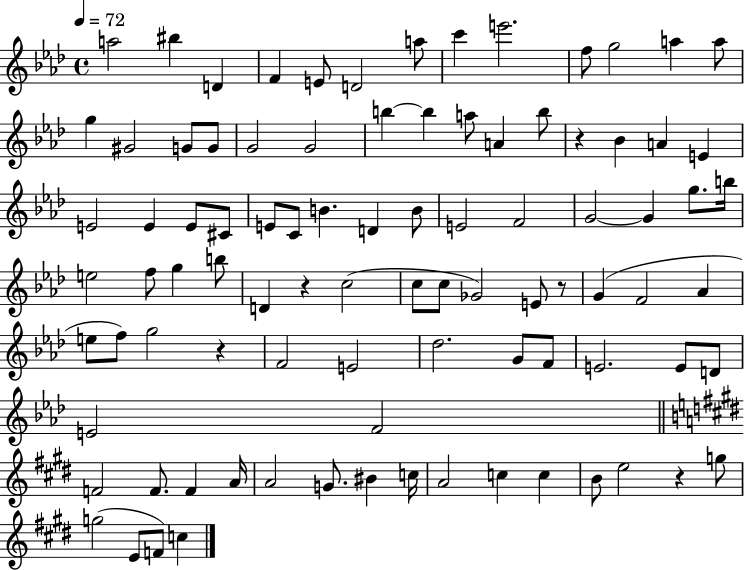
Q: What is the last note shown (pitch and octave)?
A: C5